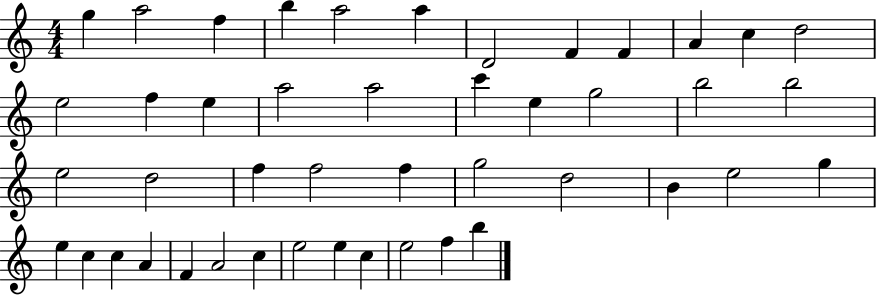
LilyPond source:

{
  \clef treble
  \numericTimeSignature
  \time 4/4
  \key c \major
  g''4 a''2 f''4 | b''4 a''2 a''4 | d'2 f'4 f'4 | a'4 c''4 d''2 | \break e''2 f''4 e''4 | a''2 a''2 | c'''4 e''4 g''2 | b''2 b''2 | \break e''2 d''2 | f''4 f''2 f''4 | g''2 d''2 | b'4 e''2 g''4 | \break e''4 c''4 c''4 a'4 | f'4 a'2 c''4 | e''2 e''4 c''4 | e''2 f''4 b''4 | \break \bar "|."
}